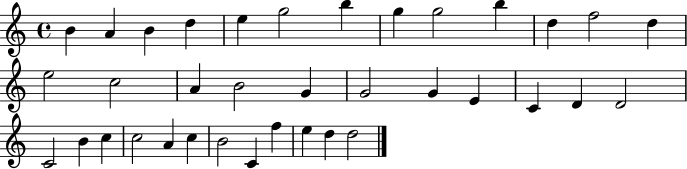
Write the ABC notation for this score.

X:1
T:
M:C
L:1/8
K:C
B2 A2 B2 d2 | e2 g4 b2 | g2 g4 b2 | d2 f4 d2 |
e4 c4 | A2 B4 G2 | G4 G2 E2 | C2 D2 D4 |
C4 B2 c2 | c4 A2 c2 | B4 C2 f2 | e2 d2 d4 |]